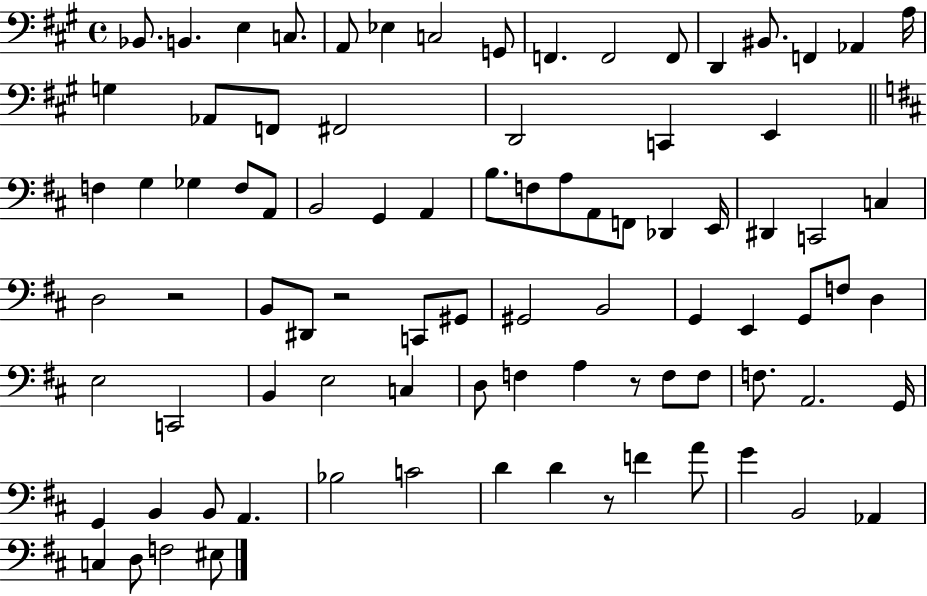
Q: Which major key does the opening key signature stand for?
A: A major